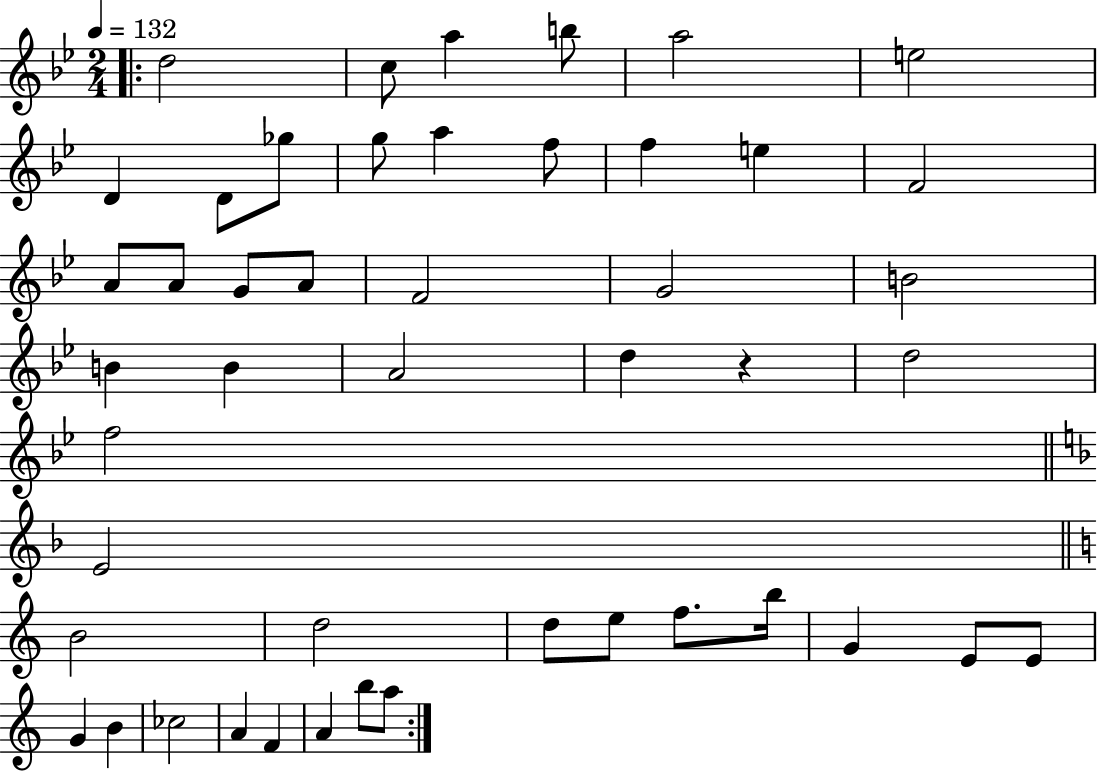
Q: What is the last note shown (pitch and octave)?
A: A5